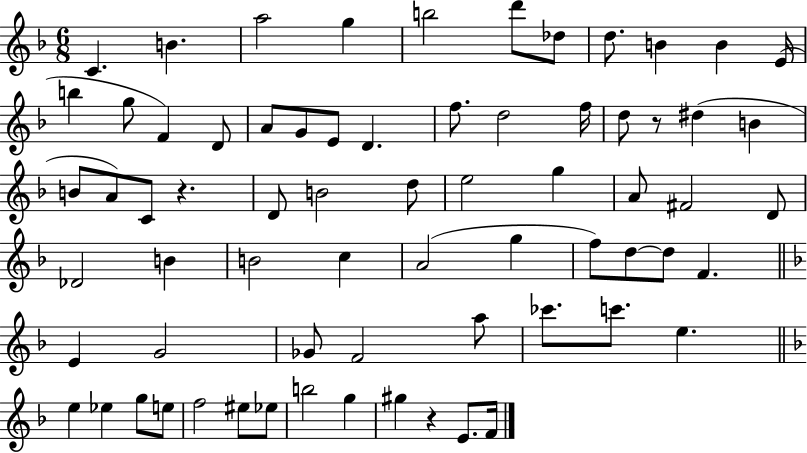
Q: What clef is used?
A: treble